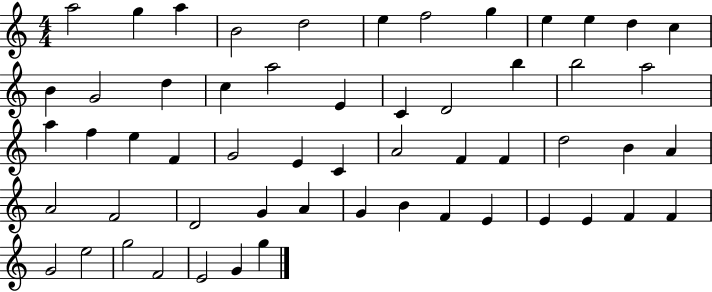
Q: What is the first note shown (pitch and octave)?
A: A5